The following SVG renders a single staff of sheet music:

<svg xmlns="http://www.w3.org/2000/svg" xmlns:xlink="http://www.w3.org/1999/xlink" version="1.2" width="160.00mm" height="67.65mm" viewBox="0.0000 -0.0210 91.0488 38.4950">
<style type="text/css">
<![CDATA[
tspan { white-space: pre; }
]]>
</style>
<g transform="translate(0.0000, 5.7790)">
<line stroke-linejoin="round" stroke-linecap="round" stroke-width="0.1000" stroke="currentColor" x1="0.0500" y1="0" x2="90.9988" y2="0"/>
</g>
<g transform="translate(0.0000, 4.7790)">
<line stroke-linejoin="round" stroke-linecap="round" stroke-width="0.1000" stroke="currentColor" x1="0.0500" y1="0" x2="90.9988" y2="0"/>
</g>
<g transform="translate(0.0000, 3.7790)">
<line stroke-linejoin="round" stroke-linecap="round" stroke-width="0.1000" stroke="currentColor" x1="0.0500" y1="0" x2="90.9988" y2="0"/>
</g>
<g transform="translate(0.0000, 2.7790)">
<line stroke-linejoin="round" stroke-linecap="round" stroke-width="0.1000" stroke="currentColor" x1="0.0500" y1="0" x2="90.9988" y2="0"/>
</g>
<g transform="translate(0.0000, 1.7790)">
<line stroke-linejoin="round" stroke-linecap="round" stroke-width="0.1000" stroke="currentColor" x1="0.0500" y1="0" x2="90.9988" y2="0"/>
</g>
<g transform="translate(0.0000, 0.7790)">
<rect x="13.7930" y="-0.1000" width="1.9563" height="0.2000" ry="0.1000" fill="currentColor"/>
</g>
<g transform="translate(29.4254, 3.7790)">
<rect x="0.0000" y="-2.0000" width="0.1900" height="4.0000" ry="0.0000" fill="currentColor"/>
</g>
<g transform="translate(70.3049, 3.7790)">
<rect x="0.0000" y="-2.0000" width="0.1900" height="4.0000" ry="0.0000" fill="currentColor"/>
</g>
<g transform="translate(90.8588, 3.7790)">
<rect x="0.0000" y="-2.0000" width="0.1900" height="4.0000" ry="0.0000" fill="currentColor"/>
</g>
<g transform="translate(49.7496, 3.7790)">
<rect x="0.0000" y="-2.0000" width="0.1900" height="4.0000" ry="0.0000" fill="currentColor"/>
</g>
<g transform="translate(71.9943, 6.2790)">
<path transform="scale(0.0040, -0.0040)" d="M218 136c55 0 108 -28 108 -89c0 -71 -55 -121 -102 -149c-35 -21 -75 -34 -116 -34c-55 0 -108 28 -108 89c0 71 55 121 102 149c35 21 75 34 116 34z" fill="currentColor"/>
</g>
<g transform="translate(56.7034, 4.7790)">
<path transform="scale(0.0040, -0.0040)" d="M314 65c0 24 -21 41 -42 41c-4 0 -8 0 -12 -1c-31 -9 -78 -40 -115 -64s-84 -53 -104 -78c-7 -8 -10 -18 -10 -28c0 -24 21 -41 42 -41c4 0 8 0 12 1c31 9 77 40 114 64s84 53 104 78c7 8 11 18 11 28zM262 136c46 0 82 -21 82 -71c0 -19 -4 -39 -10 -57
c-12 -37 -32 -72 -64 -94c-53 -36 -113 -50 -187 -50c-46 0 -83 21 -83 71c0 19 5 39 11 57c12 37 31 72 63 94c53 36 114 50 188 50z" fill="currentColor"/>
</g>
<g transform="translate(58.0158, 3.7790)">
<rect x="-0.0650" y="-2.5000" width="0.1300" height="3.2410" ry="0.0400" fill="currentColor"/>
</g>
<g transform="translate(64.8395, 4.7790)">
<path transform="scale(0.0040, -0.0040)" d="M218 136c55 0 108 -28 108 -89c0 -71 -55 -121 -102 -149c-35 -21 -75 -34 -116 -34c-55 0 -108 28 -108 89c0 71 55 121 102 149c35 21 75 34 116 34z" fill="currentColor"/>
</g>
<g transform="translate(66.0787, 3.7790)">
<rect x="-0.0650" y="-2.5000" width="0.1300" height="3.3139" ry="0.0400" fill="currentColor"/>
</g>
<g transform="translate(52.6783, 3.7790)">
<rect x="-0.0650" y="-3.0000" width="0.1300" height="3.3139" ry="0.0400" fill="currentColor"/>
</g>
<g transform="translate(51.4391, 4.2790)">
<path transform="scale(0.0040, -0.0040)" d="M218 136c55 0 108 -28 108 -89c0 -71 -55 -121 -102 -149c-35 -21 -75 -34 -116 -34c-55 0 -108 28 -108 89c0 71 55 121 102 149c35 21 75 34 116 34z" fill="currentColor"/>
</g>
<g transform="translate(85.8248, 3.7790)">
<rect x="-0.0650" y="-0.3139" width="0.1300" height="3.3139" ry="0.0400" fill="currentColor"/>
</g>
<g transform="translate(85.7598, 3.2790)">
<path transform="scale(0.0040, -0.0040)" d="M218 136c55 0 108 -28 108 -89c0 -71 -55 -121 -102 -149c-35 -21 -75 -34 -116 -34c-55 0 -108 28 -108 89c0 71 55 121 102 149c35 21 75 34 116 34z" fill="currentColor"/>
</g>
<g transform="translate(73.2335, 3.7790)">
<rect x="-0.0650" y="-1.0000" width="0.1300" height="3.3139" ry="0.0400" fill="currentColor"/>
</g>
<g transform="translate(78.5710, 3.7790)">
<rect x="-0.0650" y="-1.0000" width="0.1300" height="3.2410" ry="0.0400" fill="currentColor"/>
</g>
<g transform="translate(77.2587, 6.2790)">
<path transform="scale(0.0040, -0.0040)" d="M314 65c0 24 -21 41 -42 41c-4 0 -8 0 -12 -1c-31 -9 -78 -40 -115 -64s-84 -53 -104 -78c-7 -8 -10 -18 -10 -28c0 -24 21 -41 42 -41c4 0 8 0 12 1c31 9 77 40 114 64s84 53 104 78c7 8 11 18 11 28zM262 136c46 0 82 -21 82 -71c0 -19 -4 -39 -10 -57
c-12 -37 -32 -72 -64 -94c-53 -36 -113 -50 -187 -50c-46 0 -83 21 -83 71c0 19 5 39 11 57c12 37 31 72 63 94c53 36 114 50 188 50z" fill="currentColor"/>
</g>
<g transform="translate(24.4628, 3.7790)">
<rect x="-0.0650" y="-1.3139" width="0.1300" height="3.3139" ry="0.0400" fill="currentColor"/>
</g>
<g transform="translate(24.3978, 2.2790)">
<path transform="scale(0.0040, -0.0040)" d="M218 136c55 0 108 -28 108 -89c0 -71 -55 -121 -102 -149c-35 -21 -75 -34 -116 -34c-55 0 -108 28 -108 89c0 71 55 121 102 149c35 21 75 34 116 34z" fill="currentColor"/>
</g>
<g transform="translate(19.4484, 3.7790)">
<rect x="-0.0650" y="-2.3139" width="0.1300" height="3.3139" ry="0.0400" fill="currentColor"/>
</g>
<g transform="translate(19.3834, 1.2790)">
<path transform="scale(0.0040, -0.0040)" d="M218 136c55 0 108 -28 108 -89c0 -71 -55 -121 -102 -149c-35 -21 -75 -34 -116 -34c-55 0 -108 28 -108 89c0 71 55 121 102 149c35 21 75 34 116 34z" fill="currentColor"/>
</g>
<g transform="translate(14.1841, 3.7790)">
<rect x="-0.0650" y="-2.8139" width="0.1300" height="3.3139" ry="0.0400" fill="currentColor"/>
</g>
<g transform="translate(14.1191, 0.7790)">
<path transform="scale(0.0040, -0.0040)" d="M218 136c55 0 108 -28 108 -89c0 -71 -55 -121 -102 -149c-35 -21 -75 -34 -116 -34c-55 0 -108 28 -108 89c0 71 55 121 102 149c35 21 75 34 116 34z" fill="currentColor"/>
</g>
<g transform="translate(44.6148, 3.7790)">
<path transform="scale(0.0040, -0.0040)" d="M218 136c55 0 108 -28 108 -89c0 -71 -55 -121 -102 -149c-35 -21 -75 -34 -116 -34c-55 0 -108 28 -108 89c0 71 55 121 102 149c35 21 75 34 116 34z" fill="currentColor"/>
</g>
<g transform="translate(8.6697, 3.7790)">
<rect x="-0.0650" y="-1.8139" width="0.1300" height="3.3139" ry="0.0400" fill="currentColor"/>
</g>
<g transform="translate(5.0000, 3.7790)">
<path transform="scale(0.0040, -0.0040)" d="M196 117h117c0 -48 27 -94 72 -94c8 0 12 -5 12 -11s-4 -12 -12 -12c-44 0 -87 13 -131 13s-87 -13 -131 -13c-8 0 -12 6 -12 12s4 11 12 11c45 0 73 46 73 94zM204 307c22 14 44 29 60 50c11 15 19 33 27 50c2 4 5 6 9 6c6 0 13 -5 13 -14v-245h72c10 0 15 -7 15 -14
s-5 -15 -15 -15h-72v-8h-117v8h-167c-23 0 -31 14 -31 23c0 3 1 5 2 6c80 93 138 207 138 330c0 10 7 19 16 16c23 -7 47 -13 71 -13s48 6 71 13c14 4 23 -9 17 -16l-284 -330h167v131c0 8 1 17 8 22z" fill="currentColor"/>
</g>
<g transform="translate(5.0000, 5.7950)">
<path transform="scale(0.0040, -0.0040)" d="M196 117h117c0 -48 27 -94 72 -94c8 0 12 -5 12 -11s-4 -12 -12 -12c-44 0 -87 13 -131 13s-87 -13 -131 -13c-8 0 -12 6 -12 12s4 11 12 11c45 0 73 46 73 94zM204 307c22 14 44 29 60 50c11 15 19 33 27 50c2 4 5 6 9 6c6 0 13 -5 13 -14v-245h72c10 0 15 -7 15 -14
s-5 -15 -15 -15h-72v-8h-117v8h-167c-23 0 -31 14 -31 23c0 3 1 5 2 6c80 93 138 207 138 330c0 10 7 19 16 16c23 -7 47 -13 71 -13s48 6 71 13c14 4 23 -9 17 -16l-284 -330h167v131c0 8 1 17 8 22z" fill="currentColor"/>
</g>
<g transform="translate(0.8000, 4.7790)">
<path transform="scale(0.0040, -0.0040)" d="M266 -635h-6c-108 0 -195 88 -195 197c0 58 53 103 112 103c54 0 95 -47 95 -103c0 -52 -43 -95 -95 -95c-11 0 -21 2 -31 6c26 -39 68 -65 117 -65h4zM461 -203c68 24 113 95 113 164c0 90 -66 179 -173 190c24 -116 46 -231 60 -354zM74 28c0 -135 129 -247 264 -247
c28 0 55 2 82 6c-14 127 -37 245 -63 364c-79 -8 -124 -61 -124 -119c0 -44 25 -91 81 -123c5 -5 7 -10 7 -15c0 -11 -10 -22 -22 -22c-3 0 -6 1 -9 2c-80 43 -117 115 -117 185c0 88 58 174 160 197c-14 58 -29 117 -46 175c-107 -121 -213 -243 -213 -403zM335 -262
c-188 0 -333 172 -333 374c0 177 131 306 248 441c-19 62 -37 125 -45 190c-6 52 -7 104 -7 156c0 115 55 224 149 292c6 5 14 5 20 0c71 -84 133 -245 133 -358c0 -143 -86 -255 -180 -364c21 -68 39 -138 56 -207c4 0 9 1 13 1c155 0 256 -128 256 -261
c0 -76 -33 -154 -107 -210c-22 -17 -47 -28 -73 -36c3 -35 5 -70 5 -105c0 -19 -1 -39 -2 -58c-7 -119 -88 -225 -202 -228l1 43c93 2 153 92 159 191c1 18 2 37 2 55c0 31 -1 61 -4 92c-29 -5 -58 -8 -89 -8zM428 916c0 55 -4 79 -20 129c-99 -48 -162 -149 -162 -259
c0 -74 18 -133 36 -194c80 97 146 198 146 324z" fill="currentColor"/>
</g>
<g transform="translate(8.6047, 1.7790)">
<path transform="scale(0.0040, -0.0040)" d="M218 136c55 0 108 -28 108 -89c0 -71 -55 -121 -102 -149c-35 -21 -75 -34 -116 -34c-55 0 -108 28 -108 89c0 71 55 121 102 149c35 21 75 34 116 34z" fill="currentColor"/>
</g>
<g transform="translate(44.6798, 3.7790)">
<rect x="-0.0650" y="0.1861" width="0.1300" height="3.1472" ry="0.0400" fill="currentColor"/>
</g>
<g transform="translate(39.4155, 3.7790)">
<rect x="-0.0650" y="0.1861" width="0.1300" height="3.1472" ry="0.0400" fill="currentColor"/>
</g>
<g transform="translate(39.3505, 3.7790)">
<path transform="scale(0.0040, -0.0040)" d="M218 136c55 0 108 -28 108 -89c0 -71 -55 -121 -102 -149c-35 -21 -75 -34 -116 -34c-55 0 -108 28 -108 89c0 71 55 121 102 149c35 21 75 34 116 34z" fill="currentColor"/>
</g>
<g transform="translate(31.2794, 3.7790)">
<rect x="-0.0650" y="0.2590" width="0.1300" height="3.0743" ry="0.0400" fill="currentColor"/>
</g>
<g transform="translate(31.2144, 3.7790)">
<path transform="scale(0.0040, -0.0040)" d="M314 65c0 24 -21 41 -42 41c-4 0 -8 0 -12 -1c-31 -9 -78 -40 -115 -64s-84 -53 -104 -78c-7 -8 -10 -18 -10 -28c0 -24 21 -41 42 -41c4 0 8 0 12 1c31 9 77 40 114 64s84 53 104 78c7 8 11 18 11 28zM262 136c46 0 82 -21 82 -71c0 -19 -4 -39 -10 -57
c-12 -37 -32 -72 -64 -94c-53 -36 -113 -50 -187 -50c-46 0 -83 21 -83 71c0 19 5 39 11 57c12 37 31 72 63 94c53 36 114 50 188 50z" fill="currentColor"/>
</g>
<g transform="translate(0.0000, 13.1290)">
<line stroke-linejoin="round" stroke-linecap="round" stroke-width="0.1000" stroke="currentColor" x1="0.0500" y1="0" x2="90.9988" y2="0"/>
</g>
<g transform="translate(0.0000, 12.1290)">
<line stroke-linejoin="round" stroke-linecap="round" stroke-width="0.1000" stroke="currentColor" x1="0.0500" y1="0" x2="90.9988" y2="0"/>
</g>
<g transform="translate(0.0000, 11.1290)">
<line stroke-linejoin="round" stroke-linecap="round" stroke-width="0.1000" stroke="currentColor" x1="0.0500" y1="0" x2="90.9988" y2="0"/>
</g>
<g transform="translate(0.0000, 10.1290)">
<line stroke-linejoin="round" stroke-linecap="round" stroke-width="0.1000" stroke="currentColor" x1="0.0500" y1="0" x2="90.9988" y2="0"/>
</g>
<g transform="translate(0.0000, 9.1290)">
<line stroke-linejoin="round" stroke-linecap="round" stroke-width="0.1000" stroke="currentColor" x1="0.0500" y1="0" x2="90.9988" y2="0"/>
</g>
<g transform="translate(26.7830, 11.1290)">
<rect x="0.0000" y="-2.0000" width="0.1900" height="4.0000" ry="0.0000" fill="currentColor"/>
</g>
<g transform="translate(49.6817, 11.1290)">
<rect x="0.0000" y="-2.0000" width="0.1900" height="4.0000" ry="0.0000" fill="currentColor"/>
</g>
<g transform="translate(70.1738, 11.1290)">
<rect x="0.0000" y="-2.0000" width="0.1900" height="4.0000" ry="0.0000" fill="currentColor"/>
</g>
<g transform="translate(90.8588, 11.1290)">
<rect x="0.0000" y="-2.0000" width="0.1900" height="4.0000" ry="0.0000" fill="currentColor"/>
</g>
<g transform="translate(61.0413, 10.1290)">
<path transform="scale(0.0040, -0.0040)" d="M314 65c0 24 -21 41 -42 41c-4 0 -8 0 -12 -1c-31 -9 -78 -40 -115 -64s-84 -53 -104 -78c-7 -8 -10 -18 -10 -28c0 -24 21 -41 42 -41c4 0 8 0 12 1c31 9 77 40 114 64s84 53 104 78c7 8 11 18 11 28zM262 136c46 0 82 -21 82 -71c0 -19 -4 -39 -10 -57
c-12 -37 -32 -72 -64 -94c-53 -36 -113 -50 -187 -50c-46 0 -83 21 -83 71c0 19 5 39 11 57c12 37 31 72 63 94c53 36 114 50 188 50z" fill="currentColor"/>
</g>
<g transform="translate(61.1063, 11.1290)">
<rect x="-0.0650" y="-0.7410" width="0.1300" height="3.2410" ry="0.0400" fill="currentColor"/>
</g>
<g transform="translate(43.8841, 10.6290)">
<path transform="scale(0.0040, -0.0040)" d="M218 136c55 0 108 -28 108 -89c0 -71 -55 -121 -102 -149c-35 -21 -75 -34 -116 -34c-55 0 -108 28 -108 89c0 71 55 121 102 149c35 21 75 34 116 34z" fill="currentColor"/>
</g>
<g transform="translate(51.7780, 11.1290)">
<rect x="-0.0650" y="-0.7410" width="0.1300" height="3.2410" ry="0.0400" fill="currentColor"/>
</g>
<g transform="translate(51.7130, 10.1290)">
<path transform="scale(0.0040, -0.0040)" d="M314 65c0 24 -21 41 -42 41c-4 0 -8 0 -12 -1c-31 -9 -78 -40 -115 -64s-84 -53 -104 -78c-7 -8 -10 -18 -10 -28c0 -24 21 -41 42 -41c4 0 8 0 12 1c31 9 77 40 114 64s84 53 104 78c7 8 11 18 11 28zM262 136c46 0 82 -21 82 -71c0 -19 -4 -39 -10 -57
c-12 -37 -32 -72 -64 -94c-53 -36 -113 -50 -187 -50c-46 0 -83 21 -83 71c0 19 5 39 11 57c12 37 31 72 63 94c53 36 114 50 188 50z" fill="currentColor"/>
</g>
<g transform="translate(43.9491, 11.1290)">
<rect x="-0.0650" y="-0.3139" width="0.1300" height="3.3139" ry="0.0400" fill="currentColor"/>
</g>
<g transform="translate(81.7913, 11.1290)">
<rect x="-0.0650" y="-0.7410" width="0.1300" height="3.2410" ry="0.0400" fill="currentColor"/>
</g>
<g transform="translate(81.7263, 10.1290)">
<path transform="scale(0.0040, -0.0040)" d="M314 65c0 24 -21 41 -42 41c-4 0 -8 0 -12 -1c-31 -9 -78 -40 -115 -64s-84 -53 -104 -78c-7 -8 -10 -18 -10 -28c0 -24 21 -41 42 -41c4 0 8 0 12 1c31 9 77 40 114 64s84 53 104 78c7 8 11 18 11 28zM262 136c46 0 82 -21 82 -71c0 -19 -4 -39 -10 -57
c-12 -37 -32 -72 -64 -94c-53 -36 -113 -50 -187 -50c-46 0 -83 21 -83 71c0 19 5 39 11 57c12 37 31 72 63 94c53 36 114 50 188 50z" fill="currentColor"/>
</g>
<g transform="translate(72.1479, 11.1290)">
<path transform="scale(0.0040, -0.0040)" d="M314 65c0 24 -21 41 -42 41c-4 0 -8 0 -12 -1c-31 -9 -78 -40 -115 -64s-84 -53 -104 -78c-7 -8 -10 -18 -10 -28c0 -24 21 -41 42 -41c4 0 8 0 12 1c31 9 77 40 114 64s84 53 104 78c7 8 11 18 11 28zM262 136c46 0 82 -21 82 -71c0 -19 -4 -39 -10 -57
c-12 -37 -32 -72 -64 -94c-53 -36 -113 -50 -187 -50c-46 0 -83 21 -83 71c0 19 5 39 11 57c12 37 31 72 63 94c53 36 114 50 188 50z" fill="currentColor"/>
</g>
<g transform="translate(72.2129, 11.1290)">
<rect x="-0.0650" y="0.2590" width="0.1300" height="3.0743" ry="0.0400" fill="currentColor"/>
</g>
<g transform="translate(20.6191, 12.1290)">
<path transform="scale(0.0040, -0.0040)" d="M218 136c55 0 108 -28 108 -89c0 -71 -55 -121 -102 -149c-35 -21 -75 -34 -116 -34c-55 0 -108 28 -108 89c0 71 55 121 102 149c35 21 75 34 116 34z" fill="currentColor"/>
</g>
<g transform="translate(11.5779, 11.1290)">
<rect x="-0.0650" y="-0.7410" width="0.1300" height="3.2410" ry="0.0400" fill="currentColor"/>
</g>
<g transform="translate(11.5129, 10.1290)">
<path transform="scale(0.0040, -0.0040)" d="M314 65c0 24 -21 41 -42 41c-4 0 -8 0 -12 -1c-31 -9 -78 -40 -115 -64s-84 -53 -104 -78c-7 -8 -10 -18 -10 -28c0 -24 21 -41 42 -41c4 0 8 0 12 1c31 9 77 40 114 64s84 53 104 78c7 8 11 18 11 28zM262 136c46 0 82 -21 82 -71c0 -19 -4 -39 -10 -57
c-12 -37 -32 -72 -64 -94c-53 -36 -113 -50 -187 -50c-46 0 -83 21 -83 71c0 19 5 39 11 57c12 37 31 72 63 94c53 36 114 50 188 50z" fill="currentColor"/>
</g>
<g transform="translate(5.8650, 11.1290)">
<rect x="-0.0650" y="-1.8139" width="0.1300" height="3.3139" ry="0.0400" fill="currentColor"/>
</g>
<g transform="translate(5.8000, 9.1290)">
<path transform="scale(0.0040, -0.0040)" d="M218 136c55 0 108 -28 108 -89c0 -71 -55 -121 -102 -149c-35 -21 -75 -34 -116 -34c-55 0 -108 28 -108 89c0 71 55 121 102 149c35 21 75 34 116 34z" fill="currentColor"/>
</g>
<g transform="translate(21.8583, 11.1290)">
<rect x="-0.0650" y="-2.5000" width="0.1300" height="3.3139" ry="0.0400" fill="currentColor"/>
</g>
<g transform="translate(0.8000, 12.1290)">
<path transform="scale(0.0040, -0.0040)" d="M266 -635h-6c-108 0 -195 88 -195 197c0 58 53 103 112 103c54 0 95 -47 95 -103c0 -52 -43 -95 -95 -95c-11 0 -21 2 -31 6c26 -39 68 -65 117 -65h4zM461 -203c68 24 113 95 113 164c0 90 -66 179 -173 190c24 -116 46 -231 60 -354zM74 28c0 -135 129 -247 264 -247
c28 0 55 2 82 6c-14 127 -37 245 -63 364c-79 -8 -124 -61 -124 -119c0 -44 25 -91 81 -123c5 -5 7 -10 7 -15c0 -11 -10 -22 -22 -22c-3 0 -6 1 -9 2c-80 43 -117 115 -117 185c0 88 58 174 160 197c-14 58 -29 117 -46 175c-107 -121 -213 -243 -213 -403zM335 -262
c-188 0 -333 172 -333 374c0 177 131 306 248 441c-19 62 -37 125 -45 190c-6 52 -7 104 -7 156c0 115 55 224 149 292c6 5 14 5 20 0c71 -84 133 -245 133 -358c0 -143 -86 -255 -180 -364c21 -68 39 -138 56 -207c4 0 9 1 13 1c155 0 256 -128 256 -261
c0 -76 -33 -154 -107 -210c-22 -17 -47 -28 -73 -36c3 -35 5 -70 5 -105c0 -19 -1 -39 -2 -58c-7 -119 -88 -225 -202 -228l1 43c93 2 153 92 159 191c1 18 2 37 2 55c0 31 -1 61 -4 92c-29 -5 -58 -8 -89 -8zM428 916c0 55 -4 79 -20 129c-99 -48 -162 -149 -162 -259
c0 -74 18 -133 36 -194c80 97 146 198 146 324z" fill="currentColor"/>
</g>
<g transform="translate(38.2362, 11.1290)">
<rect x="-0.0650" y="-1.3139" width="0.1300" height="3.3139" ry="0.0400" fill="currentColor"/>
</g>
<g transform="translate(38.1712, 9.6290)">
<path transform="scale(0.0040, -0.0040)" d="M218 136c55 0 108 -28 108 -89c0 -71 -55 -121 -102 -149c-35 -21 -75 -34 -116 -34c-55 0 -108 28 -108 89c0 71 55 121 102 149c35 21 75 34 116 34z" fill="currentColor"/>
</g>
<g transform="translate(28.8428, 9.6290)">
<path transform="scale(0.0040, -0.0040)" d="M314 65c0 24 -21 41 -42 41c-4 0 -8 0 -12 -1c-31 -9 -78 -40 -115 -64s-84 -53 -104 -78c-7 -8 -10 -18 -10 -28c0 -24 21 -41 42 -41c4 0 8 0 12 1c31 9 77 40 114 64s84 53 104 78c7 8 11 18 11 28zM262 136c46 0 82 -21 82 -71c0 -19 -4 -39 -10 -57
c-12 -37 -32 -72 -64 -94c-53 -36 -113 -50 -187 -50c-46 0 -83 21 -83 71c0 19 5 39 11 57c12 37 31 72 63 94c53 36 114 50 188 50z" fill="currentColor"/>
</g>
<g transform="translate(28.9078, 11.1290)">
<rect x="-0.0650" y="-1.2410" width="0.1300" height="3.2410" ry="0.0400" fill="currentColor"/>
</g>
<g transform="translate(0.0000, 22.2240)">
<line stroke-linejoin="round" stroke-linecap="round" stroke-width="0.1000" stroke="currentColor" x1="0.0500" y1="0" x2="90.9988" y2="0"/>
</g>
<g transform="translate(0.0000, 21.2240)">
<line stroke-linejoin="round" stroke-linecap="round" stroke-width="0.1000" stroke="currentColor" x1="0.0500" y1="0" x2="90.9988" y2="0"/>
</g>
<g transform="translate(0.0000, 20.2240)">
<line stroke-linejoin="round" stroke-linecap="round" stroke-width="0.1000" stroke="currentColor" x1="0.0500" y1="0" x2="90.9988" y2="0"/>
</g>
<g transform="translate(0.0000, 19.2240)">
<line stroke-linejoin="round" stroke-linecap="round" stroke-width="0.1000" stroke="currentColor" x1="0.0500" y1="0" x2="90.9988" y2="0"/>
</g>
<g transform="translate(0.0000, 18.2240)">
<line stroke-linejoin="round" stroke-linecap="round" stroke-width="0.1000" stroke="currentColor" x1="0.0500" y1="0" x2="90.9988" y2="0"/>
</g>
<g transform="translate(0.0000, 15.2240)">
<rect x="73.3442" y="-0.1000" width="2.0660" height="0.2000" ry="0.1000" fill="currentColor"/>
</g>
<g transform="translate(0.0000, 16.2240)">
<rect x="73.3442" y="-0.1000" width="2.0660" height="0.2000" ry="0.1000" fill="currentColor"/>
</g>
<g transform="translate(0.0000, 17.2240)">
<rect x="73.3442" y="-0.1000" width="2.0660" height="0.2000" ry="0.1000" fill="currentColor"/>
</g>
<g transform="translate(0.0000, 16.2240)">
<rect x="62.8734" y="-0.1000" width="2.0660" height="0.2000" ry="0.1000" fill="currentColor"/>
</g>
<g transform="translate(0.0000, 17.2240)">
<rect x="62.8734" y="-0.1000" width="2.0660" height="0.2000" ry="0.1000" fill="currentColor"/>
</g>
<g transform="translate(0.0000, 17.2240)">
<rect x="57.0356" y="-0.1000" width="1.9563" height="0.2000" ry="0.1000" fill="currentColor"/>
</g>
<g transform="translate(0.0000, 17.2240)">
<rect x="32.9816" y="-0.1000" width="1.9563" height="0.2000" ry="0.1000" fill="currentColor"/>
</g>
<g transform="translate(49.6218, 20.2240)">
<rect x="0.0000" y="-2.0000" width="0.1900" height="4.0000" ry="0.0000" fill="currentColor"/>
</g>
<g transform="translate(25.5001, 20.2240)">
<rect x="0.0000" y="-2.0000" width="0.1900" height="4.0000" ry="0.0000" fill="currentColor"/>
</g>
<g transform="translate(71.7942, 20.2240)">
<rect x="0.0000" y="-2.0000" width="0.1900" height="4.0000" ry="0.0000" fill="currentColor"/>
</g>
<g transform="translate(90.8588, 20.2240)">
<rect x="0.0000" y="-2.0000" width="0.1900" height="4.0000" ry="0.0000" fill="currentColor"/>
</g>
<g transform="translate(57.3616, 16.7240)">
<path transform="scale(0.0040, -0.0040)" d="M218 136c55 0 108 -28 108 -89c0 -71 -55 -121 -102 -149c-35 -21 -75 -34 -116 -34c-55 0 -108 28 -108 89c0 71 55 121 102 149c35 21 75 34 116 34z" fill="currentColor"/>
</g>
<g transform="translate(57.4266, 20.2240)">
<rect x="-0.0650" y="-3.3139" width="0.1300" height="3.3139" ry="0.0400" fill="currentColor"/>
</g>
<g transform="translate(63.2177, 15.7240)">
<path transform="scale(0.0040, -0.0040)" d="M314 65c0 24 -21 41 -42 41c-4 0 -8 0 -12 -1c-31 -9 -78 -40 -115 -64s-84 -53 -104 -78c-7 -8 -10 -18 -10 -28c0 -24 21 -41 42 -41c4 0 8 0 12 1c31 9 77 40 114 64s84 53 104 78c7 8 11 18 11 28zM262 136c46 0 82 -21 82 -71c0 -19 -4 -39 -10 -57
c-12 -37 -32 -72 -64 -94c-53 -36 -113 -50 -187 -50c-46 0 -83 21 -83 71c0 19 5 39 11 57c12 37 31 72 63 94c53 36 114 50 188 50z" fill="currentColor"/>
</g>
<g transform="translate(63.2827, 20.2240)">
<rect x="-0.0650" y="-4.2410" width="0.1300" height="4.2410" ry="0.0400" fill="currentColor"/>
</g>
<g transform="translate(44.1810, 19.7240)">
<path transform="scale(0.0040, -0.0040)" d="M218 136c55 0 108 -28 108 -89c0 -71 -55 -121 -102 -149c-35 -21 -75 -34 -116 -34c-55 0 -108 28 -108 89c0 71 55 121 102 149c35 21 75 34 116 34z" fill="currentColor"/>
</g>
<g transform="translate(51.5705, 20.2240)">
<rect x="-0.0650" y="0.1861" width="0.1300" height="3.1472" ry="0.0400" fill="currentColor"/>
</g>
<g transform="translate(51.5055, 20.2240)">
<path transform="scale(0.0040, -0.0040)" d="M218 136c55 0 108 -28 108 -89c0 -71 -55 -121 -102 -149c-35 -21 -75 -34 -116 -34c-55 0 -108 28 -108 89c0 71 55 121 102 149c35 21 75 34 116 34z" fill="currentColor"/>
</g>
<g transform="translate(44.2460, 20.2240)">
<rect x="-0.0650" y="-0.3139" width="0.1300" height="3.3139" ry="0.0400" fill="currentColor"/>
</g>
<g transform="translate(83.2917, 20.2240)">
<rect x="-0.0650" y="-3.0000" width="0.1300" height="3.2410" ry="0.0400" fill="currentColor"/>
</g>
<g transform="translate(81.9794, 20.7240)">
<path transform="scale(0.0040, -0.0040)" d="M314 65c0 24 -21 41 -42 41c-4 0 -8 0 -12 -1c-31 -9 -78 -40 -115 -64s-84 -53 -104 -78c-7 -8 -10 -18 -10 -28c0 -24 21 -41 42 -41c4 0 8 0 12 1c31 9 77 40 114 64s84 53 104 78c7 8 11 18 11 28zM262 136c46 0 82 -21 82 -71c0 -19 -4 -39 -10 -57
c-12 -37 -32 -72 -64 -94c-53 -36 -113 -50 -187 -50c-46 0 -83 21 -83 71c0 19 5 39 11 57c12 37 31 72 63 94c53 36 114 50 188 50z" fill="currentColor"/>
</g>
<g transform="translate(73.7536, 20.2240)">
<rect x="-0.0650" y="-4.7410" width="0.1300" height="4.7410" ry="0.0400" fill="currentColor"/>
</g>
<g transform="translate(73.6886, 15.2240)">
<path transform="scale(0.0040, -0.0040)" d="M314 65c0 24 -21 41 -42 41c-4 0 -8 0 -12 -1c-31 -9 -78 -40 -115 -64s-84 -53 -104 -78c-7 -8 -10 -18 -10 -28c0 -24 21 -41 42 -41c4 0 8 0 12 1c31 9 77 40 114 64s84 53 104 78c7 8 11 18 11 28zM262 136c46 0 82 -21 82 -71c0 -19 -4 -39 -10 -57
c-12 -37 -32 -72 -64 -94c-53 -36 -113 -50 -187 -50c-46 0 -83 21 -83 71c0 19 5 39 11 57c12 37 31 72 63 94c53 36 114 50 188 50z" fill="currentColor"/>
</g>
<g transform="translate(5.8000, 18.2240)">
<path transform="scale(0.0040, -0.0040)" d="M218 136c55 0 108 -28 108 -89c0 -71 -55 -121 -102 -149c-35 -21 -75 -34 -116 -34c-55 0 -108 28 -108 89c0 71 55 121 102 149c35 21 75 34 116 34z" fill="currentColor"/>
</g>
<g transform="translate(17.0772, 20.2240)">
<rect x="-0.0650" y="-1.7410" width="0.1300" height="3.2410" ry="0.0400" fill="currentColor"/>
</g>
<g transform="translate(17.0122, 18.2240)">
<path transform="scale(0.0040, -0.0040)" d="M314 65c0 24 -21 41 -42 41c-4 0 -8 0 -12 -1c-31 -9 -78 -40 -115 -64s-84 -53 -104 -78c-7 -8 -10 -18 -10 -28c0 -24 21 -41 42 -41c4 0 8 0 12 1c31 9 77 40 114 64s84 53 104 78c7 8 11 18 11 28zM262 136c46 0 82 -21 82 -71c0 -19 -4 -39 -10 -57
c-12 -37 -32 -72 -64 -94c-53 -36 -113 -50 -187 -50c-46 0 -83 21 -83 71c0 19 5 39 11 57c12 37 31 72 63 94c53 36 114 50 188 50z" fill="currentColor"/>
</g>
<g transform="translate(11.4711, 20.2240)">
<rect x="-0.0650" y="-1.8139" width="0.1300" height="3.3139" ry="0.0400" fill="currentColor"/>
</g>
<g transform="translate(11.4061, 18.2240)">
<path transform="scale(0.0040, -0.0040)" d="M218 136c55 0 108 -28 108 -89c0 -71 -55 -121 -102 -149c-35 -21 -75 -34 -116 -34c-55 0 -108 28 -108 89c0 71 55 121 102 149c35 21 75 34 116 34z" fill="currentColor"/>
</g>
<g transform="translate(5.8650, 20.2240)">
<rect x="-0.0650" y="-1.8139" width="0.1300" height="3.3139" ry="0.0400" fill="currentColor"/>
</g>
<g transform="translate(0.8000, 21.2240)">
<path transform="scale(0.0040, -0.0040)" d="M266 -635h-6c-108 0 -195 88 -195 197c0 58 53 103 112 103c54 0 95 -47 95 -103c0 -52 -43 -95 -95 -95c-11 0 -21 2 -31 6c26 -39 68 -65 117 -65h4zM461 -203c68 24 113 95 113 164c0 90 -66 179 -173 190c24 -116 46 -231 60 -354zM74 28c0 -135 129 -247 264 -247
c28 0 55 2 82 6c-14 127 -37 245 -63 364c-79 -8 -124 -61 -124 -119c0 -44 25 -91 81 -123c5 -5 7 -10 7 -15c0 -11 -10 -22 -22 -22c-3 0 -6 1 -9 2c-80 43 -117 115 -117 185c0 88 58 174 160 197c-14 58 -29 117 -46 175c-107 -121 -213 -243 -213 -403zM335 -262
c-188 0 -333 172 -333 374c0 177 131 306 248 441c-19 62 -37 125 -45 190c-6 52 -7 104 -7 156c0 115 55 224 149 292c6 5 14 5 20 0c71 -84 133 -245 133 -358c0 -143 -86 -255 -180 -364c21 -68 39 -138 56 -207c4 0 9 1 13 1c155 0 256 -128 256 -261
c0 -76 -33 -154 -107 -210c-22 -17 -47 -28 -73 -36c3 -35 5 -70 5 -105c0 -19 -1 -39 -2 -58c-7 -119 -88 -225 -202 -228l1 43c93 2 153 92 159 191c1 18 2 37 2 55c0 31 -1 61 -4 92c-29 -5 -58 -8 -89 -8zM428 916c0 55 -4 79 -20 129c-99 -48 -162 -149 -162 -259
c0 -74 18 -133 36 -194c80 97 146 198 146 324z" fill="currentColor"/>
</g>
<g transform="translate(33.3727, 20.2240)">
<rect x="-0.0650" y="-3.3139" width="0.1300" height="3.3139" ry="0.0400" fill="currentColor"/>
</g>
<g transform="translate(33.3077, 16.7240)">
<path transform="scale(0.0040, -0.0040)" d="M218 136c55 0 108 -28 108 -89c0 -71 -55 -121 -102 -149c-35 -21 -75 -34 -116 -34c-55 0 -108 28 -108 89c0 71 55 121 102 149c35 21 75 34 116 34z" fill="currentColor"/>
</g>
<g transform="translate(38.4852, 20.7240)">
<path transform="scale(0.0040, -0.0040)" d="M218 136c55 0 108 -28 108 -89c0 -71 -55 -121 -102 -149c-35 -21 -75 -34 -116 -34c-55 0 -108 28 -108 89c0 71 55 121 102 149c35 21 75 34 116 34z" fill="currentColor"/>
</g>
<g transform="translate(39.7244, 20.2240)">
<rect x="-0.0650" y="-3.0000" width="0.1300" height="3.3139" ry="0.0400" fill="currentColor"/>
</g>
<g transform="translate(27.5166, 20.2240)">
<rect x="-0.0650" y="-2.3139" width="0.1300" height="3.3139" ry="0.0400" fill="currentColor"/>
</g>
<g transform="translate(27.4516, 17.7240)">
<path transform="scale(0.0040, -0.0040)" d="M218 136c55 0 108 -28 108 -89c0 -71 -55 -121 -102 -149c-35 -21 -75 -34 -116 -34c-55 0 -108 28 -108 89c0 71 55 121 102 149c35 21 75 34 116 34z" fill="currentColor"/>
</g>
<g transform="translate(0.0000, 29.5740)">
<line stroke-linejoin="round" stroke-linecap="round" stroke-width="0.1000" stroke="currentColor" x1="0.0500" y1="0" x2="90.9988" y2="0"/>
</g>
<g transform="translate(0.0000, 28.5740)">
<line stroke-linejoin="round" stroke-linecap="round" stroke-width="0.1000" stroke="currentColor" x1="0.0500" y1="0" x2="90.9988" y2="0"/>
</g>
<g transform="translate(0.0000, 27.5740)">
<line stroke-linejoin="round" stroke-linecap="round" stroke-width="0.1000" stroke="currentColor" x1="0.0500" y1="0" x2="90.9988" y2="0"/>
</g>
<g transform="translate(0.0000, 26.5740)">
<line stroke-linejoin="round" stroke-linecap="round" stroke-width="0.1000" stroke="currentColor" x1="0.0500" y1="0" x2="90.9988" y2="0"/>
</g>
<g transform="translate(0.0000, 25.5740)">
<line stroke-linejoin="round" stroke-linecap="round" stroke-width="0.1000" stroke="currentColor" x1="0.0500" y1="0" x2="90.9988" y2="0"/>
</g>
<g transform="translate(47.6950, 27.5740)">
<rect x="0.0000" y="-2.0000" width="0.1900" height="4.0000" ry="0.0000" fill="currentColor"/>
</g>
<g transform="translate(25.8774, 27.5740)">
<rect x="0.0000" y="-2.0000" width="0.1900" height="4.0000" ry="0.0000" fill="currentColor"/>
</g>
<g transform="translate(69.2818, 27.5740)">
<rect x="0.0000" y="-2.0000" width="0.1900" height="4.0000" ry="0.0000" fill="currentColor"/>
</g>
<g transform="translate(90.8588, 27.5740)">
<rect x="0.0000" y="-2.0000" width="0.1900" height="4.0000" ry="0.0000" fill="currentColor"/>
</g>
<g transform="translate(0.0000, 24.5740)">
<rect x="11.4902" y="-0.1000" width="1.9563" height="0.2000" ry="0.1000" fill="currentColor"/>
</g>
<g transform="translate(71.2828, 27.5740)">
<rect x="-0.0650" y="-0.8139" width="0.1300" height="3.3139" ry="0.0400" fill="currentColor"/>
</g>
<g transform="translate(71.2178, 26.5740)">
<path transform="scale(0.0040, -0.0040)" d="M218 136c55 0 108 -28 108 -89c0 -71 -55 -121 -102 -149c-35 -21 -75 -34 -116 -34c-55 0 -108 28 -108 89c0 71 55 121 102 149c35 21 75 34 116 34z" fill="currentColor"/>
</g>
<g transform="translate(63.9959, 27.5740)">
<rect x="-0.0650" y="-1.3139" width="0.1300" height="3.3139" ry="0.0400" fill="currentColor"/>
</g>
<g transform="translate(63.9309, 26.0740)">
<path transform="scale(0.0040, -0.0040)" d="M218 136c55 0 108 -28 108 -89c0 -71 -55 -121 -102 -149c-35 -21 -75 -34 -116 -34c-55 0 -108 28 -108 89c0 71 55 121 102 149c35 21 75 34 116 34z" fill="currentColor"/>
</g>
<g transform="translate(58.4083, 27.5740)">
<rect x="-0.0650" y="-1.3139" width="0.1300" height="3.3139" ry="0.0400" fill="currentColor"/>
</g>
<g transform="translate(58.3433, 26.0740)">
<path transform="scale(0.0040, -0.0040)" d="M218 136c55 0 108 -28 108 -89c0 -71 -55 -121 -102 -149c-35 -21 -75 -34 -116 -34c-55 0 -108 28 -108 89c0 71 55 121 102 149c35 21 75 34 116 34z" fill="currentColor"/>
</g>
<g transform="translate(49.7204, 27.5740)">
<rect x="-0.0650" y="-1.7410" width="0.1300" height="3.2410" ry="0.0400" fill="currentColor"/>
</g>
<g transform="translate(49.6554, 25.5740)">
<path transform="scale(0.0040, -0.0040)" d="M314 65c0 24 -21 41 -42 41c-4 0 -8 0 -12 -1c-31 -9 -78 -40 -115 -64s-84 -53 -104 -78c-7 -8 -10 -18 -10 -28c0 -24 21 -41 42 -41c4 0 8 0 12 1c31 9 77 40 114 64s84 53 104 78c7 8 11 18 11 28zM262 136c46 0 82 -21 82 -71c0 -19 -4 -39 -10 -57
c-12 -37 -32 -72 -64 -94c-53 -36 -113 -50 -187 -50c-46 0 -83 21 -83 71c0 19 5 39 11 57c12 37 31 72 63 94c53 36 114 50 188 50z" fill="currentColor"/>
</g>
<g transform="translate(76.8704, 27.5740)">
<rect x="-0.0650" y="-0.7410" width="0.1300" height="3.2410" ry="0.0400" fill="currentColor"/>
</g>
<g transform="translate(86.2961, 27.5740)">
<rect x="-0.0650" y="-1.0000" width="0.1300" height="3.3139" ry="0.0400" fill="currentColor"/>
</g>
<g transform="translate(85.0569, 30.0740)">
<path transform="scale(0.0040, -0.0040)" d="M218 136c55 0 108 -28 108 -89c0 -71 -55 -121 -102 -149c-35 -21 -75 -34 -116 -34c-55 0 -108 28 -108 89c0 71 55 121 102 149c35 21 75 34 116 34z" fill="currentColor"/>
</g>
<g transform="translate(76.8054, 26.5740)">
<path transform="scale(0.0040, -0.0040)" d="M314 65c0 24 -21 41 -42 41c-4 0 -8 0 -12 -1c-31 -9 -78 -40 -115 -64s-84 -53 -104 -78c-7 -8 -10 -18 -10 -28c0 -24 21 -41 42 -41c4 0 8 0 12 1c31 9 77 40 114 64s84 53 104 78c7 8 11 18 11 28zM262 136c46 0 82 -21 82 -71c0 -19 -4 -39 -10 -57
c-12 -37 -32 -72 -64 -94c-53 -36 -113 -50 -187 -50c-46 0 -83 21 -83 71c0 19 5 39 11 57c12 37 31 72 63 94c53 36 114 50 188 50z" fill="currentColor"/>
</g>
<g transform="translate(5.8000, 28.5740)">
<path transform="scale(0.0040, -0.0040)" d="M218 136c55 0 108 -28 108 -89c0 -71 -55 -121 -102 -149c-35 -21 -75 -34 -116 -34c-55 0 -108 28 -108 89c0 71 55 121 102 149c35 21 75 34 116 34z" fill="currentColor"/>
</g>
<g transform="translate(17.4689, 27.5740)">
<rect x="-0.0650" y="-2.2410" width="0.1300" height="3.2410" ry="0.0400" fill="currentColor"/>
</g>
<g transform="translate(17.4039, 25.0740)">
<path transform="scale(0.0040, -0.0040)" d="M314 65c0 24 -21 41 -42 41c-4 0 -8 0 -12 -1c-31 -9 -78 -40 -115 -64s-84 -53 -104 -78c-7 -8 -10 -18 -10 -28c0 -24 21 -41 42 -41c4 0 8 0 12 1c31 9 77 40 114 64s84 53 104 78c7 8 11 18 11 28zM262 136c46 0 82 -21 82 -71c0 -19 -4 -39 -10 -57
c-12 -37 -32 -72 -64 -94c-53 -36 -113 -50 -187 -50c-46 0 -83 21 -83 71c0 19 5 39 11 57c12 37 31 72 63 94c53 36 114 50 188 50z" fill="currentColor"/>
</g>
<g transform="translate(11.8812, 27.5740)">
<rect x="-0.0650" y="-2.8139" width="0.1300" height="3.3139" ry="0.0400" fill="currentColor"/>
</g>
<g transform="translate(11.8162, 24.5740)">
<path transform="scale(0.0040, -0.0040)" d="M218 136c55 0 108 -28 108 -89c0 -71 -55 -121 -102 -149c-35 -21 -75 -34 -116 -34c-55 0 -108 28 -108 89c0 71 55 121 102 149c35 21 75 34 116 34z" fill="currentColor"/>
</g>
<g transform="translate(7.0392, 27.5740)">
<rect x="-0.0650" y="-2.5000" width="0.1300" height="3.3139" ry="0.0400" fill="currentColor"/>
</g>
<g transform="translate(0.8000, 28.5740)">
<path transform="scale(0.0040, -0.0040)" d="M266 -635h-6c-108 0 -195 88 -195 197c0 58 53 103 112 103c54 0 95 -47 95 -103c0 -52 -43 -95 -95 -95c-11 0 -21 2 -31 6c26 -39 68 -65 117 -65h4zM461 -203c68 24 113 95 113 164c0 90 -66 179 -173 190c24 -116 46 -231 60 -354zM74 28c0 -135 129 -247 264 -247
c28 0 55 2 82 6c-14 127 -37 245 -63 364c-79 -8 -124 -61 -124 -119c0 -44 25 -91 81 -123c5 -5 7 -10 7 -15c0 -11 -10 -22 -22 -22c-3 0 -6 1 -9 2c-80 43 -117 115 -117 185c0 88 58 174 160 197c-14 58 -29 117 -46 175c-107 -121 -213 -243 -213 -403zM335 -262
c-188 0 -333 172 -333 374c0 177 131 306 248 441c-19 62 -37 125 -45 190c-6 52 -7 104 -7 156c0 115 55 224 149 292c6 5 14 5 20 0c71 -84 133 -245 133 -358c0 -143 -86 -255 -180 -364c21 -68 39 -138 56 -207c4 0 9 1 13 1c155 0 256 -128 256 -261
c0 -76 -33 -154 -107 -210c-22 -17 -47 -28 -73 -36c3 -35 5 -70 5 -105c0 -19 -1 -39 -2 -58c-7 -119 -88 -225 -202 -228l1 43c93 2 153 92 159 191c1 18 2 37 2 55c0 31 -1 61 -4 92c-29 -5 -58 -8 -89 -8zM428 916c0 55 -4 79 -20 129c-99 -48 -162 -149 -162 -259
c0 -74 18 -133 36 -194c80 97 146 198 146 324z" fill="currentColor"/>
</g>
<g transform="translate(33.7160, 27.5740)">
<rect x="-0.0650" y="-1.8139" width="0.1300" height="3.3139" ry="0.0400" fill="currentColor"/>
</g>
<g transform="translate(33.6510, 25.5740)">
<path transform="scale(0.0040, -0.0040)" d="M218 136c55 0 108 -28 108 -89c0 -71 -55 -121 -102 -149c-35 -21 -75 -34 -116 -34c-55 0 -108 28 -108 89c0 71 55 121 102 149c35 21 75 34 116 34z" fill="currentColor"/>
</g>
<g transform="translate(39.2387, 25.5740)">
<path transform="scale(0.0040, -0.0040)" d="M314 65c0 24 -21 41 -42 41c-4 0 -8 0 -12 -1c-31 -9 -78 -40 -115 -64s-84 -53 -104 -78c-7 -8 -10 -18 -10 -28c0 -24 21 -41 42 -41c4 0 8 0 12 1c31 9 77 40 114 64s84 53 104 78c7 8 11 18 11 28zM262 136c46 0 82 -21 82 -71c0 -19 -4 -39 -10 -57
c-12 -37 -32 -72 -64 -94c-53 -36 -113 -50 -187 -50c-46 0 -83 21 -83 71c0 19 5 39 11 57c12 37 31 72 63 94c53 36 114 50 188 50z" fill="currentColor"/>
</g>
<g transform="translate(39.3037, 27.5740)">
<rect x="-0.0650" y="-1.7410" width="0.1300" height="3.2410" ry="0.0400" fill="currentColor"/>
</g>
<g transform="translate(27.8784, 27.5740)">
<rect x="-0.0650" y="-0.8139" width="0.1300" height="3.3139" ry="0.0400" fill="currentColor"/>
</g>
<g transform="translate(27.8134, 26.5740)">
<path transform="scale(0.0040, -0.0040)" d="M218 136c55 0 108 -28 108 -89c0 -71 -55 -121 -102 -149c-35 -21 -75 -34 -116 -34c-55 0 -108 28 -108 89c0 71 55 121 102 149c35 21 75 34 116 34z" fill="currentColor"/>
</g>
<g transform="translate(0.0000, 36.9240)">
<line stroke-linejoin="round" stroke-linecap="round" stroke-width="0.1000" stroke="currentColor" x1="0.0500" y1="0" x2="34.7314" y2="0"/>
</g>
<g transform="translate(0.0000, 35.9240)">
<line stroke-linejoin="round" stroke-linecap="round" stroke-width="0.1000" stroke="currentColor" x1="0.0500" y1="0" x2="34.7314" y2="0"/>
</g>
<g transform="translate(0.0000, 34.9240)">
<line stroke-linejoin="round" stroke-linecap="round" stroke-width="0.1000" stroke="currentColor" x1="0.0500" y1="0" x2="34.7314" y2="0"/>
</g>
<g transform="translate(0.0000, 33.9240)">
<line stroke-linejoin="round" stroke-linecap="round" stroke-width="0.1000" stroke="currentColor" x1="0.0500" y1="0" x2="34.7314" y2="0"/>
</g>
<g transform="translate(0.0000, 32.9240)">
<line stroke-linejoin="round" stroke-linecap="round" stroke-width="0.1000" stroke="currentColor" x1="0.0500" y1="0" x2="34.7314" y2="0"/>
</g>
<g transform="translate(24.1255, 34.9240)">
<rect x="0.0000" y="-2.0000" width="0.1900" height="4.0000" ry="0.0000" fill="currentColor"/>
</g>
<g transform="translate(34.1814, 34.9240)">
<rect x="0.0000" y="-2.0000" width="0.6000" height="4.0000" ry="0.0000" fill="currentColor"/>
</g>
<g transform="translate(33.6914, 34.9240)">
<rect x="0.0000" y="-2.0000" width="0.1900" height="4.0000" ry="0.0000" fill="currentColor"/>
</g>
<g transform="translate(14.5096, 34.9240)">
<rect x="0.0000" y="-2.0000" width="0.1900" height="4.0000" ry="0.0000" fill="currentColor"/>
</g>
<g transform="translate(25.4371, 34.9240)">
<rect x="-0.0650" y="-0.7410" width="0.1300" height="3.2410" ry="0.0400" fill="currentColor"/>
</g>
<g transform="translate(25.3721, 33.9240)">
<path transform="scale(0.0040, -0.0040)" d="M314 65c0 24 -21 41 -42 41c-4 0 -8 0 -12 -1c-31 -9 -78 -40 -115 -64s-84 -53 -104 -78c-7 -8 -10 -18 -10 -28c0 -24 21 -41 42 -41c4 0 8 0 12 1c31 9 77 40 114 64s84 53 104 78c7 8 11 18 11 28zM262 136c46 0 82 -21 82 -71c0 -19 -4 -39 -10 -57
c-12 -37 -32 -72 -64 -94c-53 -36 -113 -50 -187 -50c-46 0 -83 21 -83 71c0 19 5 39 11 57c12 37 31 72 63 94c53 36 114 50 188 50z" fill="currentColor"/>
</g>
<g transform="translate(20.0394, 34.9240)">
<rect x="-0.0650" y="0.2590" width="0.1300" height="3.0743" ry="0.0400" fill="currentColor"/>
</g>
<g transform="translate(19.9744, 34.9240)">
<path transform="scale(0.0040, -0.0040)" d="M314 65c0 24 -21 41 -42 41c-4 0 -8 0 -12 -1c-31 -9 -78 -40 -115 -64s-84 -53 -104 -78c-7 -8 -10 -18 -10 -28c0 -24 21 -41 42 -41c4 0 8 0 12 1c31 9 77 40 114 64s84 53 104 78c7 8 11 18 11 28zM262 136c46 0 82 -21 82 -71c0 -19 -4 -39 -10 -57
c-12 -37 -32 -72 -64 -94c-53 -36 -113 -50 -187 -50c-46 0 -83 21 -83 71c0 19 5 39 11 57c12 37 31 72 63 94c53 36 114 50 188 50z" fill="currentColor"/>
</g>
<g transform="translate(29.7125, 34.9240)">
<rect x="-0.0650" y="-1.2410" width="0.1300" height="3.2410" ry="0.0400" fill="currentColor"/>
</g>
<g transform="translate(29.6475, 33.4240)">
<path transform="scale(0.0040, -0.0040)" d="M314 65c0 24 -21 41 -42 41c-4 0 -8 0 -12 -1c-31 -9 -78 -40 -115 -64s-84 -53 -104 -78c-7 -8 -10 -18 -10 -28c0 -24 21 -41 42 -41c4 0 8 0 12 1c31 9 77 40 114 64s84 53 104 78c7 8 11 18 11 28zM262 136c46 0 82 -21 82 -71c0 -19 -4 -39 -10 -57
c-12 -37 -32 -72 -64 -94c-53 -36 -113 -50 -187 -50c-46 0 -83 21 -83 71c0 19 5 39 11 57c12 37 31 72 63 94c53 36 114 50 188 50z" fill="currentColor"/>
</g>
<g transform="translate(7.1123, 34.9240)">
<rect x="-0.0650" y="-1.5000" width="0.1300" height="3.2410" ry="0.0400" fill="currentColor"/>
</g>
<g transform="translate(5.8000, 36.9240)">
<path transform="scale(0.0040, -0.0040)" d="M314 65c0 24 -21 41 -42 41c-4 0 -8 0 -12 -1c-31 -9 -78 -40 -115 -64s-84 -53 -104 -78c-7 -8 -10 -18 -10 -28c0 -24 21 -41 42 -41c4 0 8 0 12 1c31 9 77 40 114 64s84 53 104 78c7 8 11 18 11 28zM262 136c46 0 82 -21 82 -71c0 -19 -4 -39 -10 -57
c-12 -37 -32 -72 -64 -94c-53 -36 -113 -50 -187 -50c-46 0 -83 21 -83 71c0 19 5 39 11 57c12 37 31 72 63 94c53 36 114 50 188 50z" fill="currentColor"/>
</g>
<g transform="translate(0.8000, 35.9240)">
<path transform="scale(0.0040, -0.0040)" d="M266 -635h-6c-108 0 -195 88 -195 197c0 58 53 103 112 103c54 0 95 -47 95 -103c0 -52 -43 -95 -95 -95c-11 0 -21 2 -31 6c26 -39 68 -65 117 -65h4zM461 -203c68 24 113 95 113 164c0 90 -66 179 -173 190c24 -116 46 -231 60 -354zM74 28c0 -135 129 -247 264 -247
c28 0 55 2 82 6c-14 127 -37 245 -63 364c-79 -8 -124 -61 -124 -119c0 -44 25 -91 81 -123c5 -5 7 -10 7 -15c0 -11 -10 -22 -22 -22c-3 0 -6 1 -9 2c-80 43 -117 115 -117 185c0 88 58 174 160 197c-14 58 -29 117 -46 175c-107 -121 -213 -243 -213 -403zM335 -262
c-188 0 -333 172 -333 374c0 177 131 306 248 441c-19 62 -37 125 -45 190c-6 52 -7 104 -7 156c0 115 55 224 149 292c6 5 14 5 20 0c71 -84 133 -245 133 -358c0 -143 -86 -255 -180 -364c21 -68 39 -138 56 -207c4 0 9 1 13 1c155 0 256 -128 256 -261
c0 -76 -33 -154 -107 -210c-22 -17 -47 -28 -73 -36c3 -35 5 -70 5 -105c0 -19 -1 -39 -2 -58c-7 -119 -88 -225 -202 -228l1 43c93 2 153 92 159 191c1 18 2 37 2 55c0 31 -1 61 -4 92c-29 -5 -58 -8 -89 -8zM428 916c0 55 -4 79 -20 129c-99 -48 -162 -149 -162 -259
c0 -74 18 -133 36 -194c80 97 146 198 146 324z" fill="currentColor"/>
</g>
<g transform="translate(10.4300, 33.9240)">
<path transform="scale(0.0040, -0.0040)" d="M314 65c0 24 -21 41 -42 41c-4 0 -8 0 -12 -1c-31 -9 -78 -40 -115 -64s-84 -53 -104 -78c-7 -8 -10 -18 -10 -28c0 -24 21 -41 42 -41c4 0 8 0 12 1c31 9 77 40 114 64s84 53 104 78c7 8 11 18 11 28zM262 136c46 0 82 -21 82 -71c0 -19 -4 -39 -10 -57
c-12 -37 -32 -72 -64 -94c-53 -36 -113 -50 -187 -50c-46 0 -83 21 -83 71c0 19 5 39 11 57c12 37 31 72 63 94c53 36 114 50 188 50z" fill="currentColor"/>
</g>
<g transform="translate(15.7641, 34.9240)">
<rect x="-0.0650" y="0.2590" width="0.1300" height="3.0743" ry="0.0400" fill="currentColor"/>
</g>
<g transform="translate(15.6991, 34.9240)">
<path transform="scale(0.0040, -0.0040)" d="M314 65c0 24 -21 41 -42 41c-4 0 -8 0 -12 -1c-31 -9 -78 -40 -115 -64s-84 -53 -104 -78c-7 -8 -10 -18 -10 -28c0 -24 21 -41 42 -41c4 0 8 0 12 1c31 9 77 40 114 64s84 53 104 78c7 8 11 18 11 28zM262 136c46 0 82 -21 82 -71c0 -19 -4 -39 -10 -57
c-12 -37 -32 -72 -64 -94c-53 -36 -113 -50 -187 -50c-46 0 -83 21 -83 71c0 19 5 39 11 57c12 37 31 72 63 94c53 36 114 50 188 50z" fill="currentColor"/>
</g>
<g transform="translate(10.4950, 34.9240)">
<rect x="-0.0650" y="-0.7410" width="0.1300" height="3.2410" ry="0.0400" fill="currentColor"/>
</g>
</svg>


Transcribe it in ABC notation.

X:1
T:
M:4/4
L:1/8
K:C
f2 a2 g2 e2 | B4 B2 B2 | A2 G4 G2 | D2 D4 c2 |
f2 d4 G2 | e4 e2 c2 | d4 d4 | B4 d4 |
f2 f2 f4 | g2 b2 A2 c2 | B2 b2 d'4 | e'4 A4 |
G2 a2 g4 | d2 f2 f4 | f4 e2 e2 | d2 d4 D2 |
E4 d4 | B4 B4 | d4 e4 |]